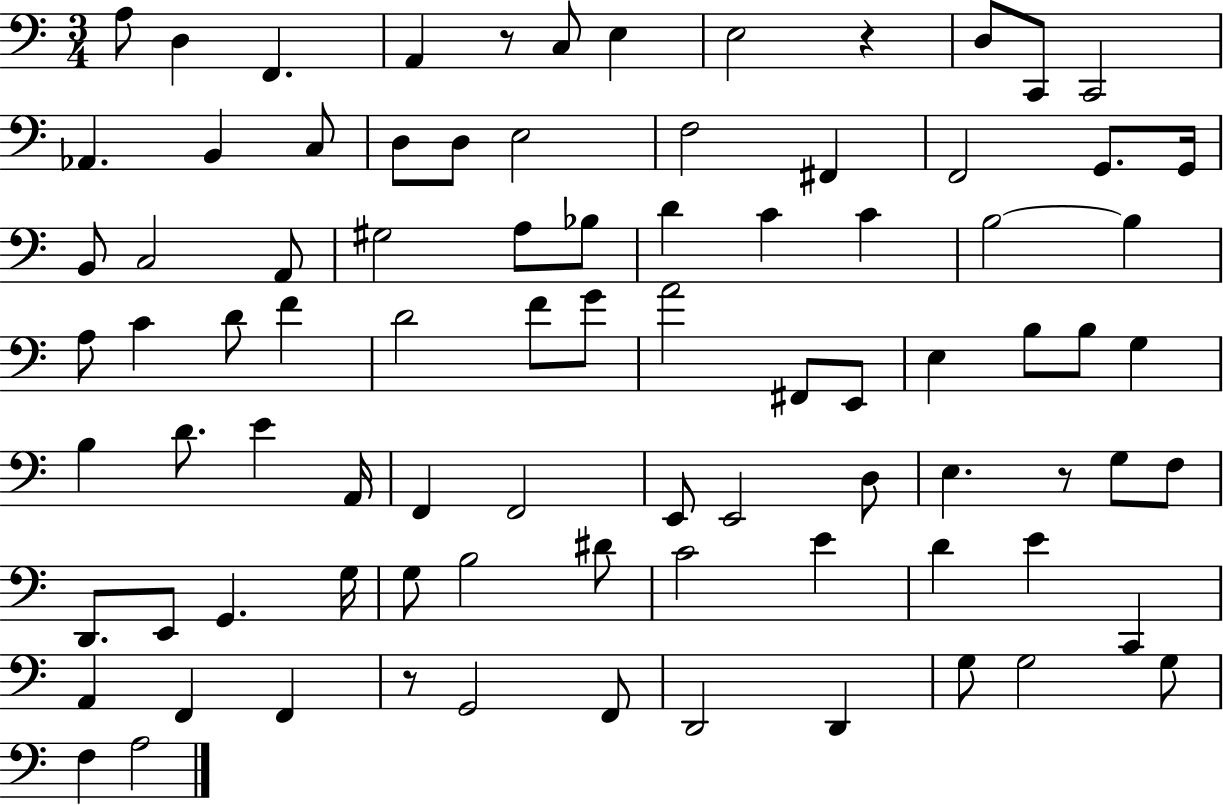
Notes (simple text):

A3/e D3/q F2/q. A2/q R/e C3/e E3/q E3/h R/q D3/e C2/e C2/h Ab2/q. B2/q C3/e D3/e D3/e E3/h F3/h F#2/q F2/h G2/e. G2/s B2/e C3/h A2/e G#3/h A3/e Bb3/e D4/q C4/q C4/q B3/h B3/q A3/e C4/q D4/e F4/q D4/h F4/e G4/e A4/h F#2/e E2/e E3/q B3/e B3/e G3/q B3/q D4/e. E4/q A2/s F2/q F2/h E2/e E2/h D3/e E3/q. R/e G3/e F3/e D2/e. E2/e G2/q. G3/s G3/e B3/h D#4/e C4/h E4/q D4/q E4/q C2/q A2/q F2/q F2/q R/e G2/h F2/e D2/h D2/q G3/e G3/h G3/e F3/q A3/h